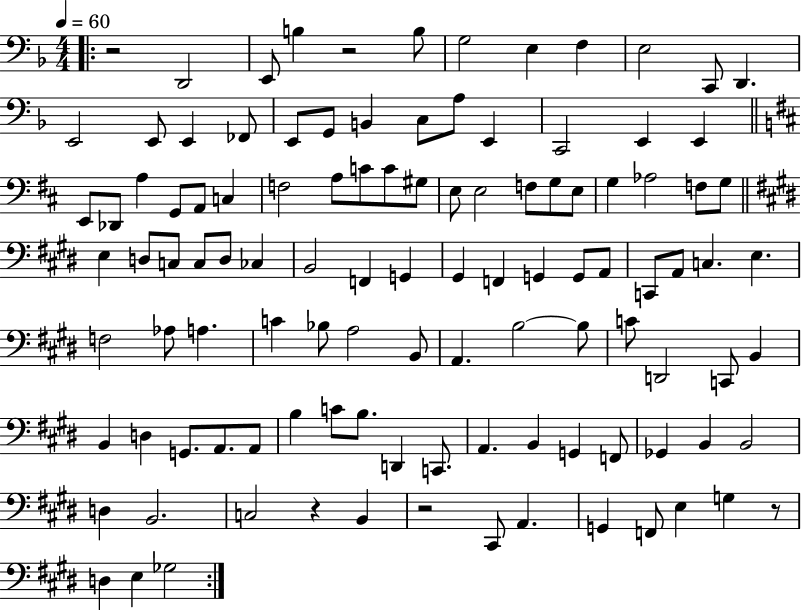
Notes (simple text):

R/h D2/h E2/e B3/q R/h B3/e G3/h E3/q F3/q E3/h C2/e D2/q. E2/h E2/e E2/q Fb2/e E2/e G2/e B2/q C3/e A3/e E2/q C2/h E2/q E2/q E2/e Db2/e A3/q G2/e A2/e C3/q F3/h A3/e C4/e C4/e G#3/e E3/e E3/h F3/e G3/e E3/e G3/q Ab3/h F3/e G3/e E3/q D3/e C3/e C3/e D3/e Cb3/q B2/h F2/q G2/q G#2/q F2/q G2/q G2/e A2/e C2/e A2/e C3/q. E3/q. F3/h Ab3/e A3/q. C4/q Bb3/e A3/h B2/e A2/q. B3/h B3/e C4/e D2/h C2/e B2/q B2/q D3/q G2/e. A2/e. A2/e B3/q C4/e B3/e. D2/q C2/e. A2/q. B2/q G2/q F2/e Gb2/q B2/q B2/h D3/q B2/h. C3/h R/q B2/q R/h C#2/e A2/q. G2/q F2/e E3/q G3/q R/e D3/q E3/q Gb3/h